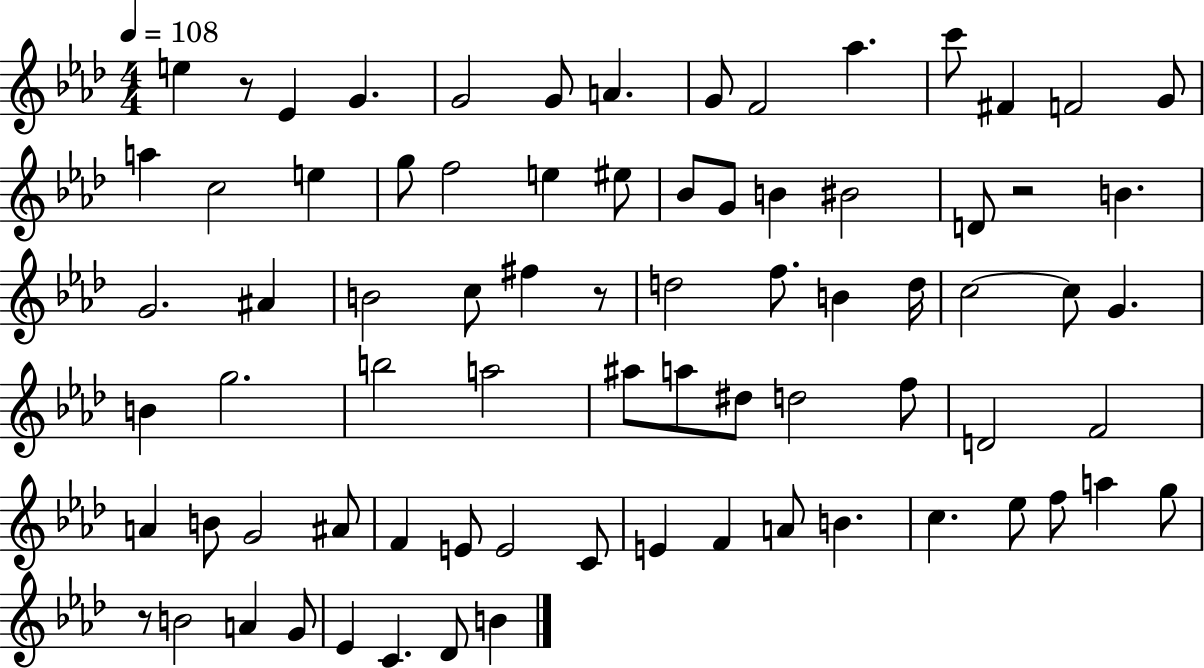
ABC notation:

X:1
T:
M:4/4
L:1/8
Q:1/4=108
K:Ab
=e2 z _E2 G3 | G4 G =A3 | G F4 a3 | c' ^F2 =F4 G |
=a2 c4 =e2 | g f4 =e2 ^e | B G =B2 ^B4 | =D z4 =B3 |
G6 ^A2 | =B4 c ^f2 z | =d4 f3/2 =B2 =d/2 | c4- c G3 |
=B2 g6 | =b4 =a4 | ^a =a ^d =d4 f | =D4 F4 |
=A2 =B G4 ^A | F2 =E =E4 C | =E2 F2 =A =B3 | c3 e f =a2 g |
z =B4 =A2 G | E2 C3 D =B2 |]